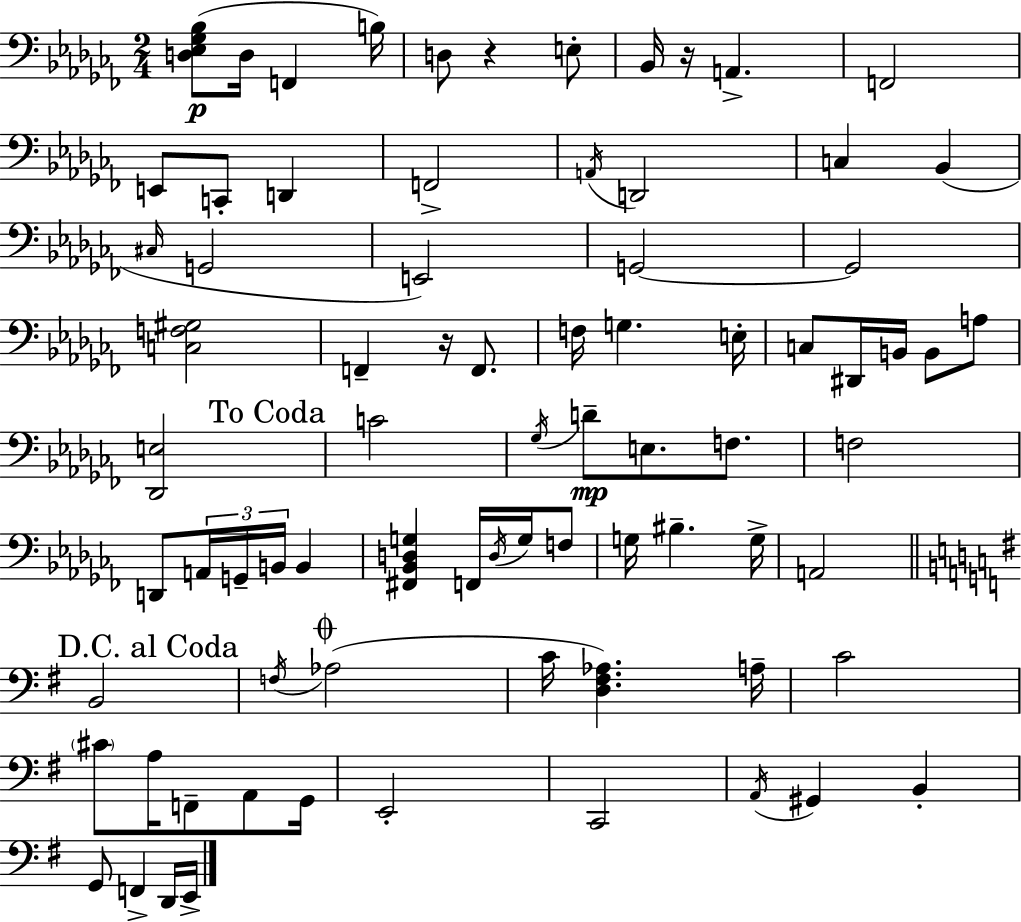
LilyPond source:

{
  \clef bass
  \numericTimeSignature
  \time 2/4
  \key aes \minor
  <d ees ges bes>8(\p d16 f,4 b16) | d8 r4 e8-. | bes,16 r16 a,4.-> | f,2 | \break e,8 c,8-. d,4 | f,2-> | \acciaccatura { a,16 } d,2 | c4 bes,4( | \break \grace { cis16 } g,2 | e,2) | g,2~ | g,2 | \break <c f gis>2 | f,4-- r16 f,8. | f16 g4. e16-. | c8 dis,16 b,16 b,8 a8 | \break <des, e>2 | \once \override Score.RehearsalMark.break-visibility = #begin-of-line-invisible \once \override Score.RehearsalMark.self-alignment-X = #RIGHT \mark "To Coda" c'2 | \acciaccatura { ges16 } d'8--\mp e8. f8. | f2 | \break d,8 \tuplet 3/2 { a,16 g,16-- b,16 } b,4 | <fis, bes, d g>4 f,16 \acciaccatura { d16 } g16 f8 | g16 bis4.-- g16-> | a,2 | \break \bar "||" \break \key g \major b,2 | \once \override Score.RehearsalMark.break-visibility = #begin-of-line-invisible \once \override Score.RehearsalMark.self-alignment-X = #RIGHT \mark "D.C. al Coda" \acciaccatura { f16 } <>^\markup { \musicglyph "scripts.coda" } aes2( | c'16 <d fis aes>4.) a16-- | c'2 | \break \parenthesize cis'8 a16 f,8-- a,8 g,16 | e,2-. | c,2 | \acciaccatura { a,16 } gis,4 b,4-. | \break g,8 f,4-> d,16 e,16-> | \bar "|."
}